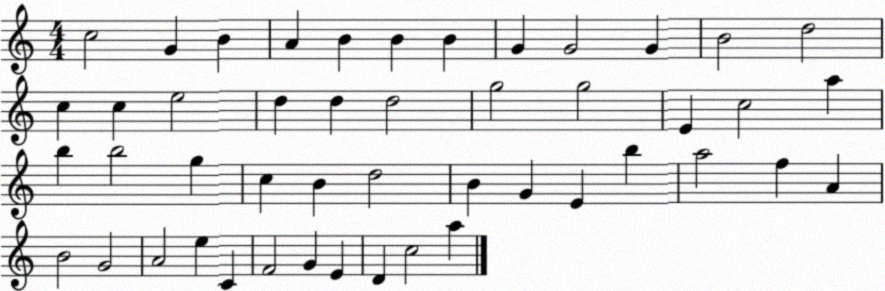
X:1
T:
M:4/4
L:1/8
K:C
c4 G2 B2 | A2 B2 B2 B2 | G2 G4 G2 | B4 d4 |
c2 c2 e4 | d2 d2 d4 | g4 g4 | E2 c4 a2 |
b2 b4 g2 | c2 B2 d4 | B2 G2 E2 b2 | a4 f2 A2 |
B4 G4 | A4 e2 C2 | F4 G2 E2 | D2 c4 a2 |]